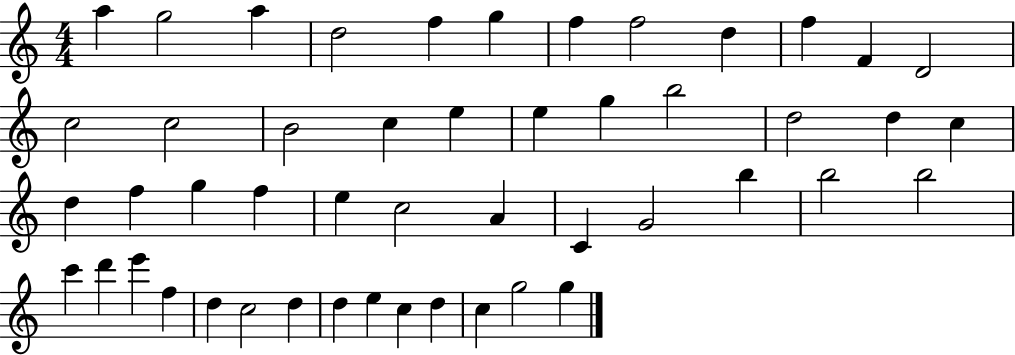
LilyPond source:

{
  \clef treble
  \numericTimeSignature
  \time 4/4
  \key c \major
  a''4 g''2 a''4 | d''2 f''4 g''4 | f''4 f''2 d''4 | f''4 f'4 d'2 | \break c''2 c''2 | b'2 c''4 e''4 | e''4 g''4 b''2 | d''2 d''4 c''4 | \break d''4 f''4 g''4 f''4 | e''4 c''2 a'4 | c'4 g'2 b''4 | b''2 b''2 | \break c'''4 d'''4 e'''4 f''4 | d''4 c''2 d''4 | d''4 e''4 c''4 d''4 | c''4 g''2 g''4 | \break \bar "|."
}